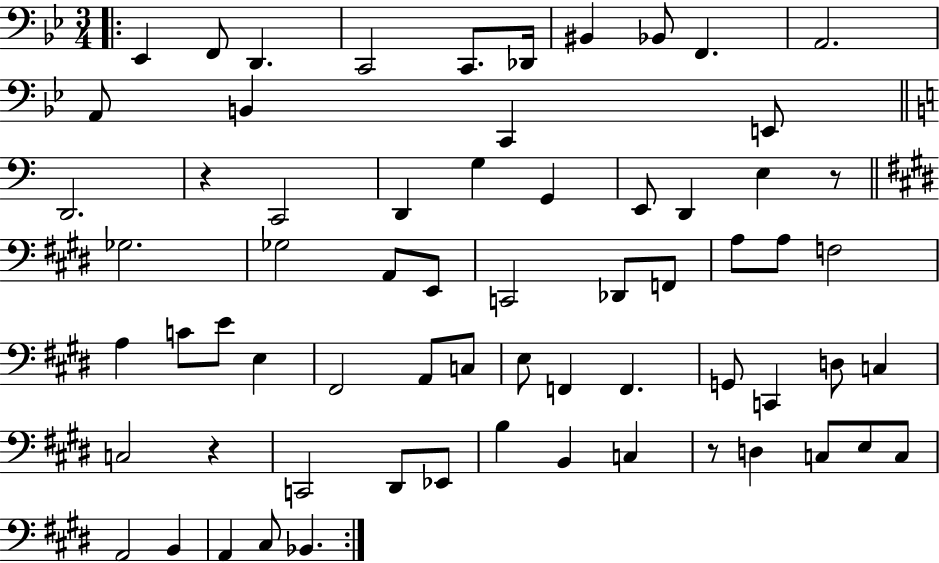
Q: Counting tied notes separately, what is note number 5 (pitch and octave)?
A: C2